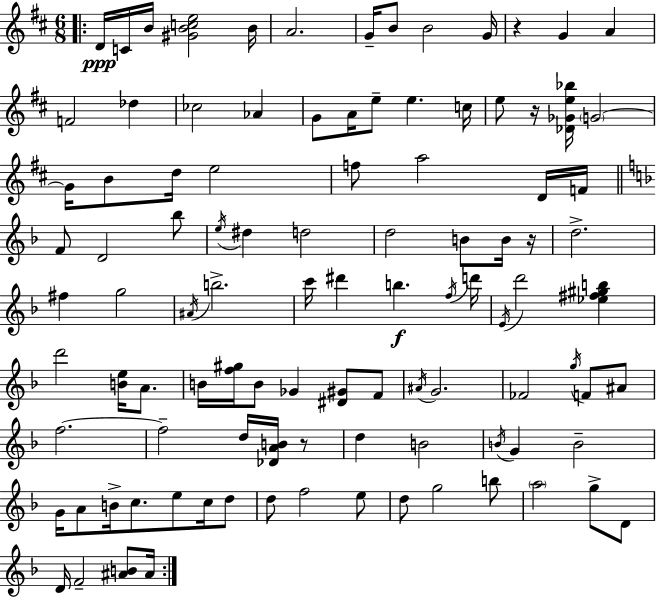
D4/s C4/s B4/s [G#4,B4,C5,E5]/h B4/s A4/h. G4/s B4/e B4/h G4/s R/q G4/q A4/q F4/h Db5/q Cb5/h Ab4/q G4/e A4/s E5/e E5/q. C5/s E5/e R/s [Db4,Gb4,E5,Bb5]/s G4/h G4/s B4/e D5/s E5/h F5/e A5/h D4/s F4/s F4/e D4/h Bb5/e {E5/s} D#5/q D5/h D5/h B4/e B4/s R/s D5/h. F#5/q G5/h {A#4/s} B5/h. C6/s D#6/q B5/q. {F5/s} D6/s {E4/s} D6/h [Eb5,F#5,G#5,B5]/q D6/h [B4,E5]/s A4/e. B4/s [F5,G#5]/s B4/e Gb4/q [D#4,G#4]/e F4/e {A#4/s} G4/h. Fb4/h {G5/s} F4/e A#4/e F5/h. F5/h D5/s [Db4,A4,B4]/s R/e D5/q B4/h {B4/s} G4/q B4/h G4/s A4/e B4/s C5/e. E5/e C5/s D5/e D5/e F5/h E5/e D5/e G5/h B5/e A5/h G5/e D4/e D4/s F4/h [A#4,B4]/e A#4/s